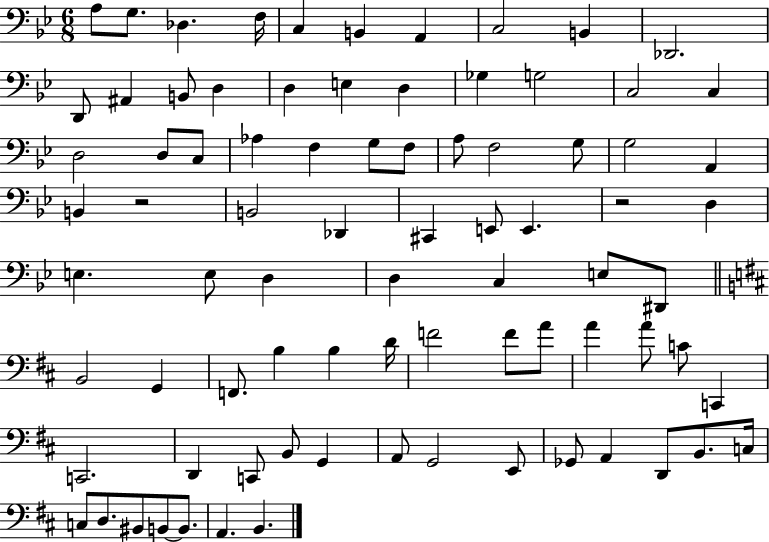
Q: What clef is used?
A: bass